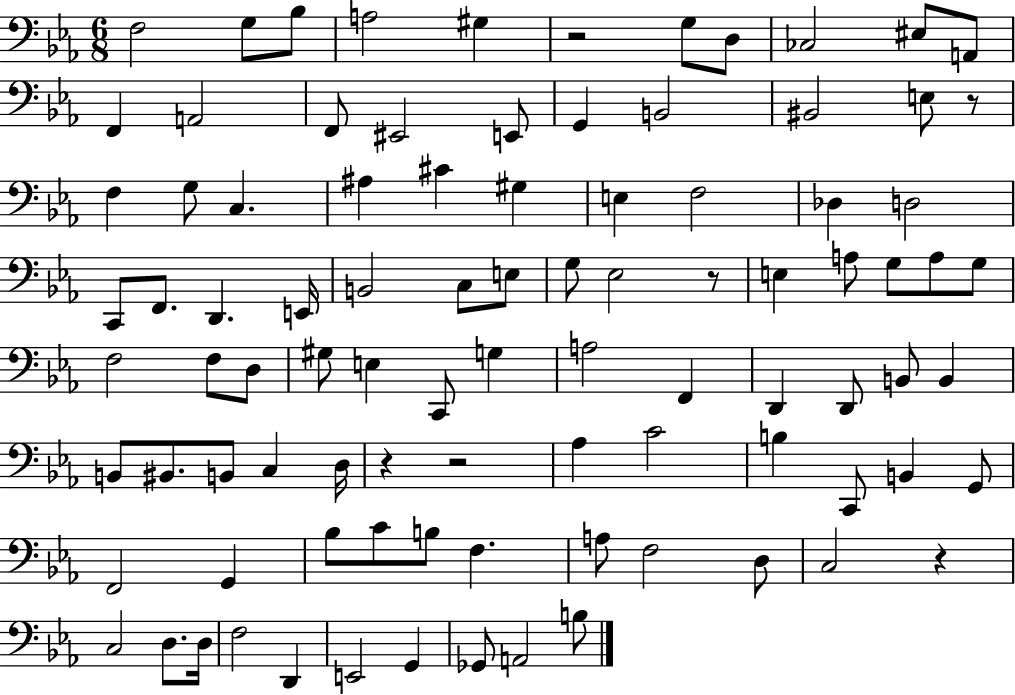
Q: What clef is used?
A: bass